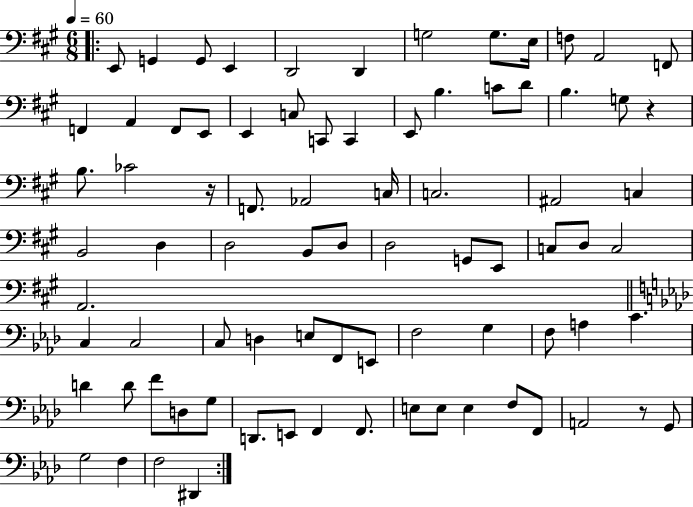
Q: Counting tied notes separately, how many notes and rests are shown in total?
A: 81